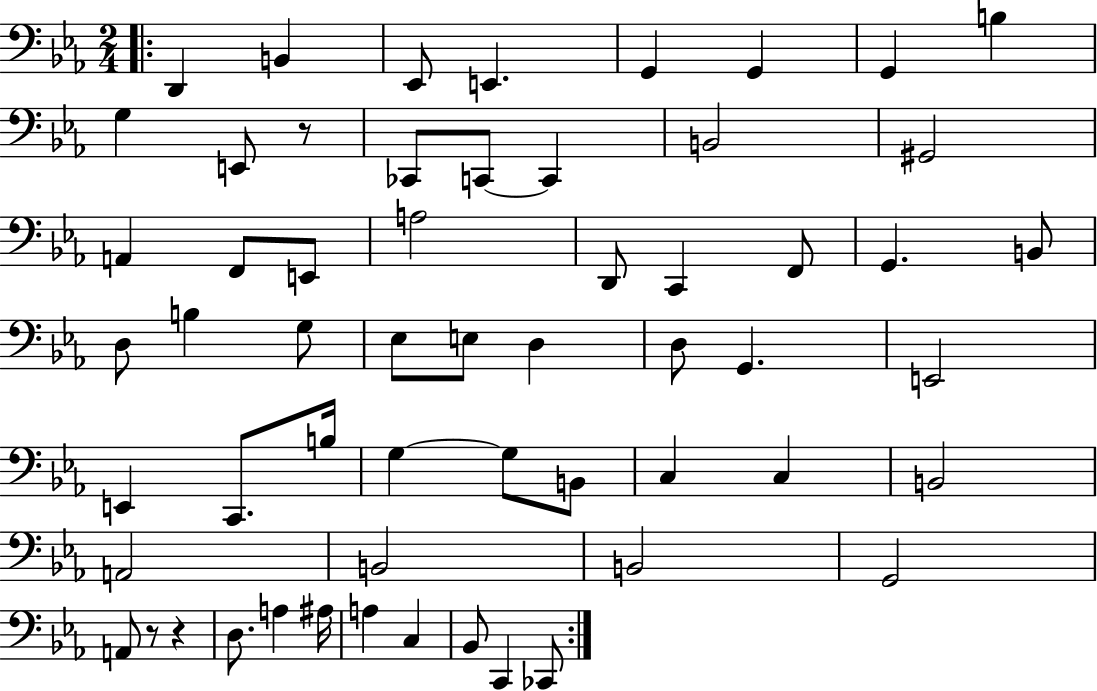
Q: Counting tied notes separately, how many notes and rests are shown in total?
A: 58